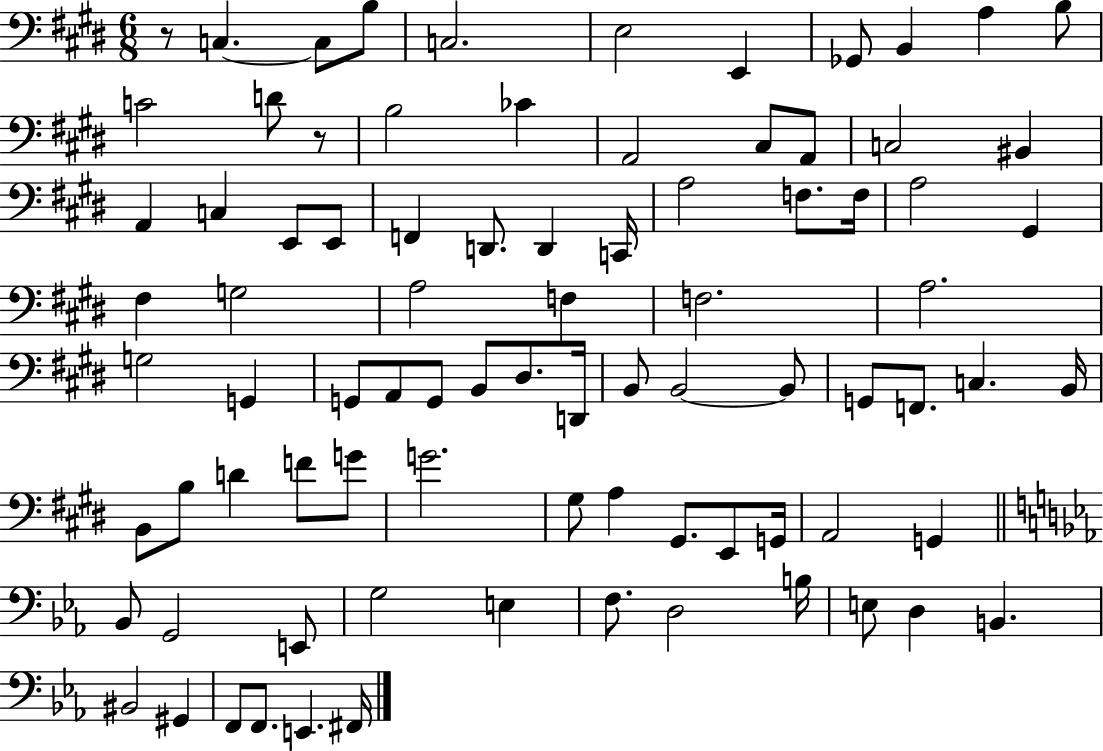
X:1
T:
M:6/8
L:1/8
K:E clef=bass
z =C,3- =C, B, | =C,6 | E,4 E,,2 | _G,, B,,2 A,2 B, |
=C4 =D z | B,4 _C2 | A,,4 C, A,, | =C,4 ^B,,2 |
A,,2 =C,2 E,, E,, | =F,,2 =D,,3/2 =D,,2 =C,,/2 | A,4 =F,3/2 =F,/2 | A,4 G,,2 |
F,2 =G,4 | A,4 =F,2 | =F,6 | A,6 |
=G,4 =G,,2 | =G,, A,, =G,, B,, D,3/2 =D,,/2 | B,, B,,4- B,, | =G,, =F,,3/2 =C,3 B,,/2 |
B,, B, =D2 =F =G | =G6 | G, A,2 G,,3/2 E,, =G,,/2 | A,,4 =G,,2 ||
K:Cm clef=bass
B,, G,,4 =E,, | G,4 =E,2 | F,3/2 D,4 =B,/2 | =E, D,2 =B,,3 |
^B,,4 ^G,,2 | F,, F,,3/2 =E,,3 ^F,,/2 |]